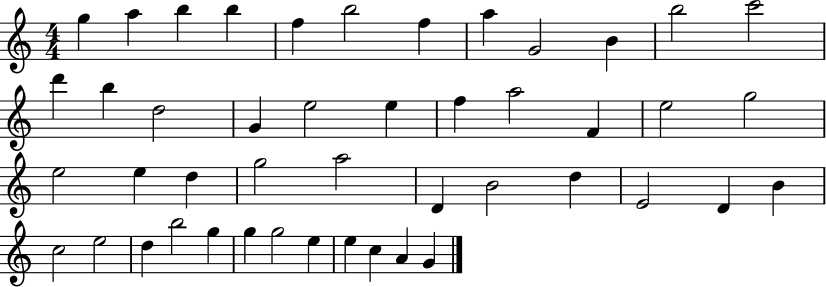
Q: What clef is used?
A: treble